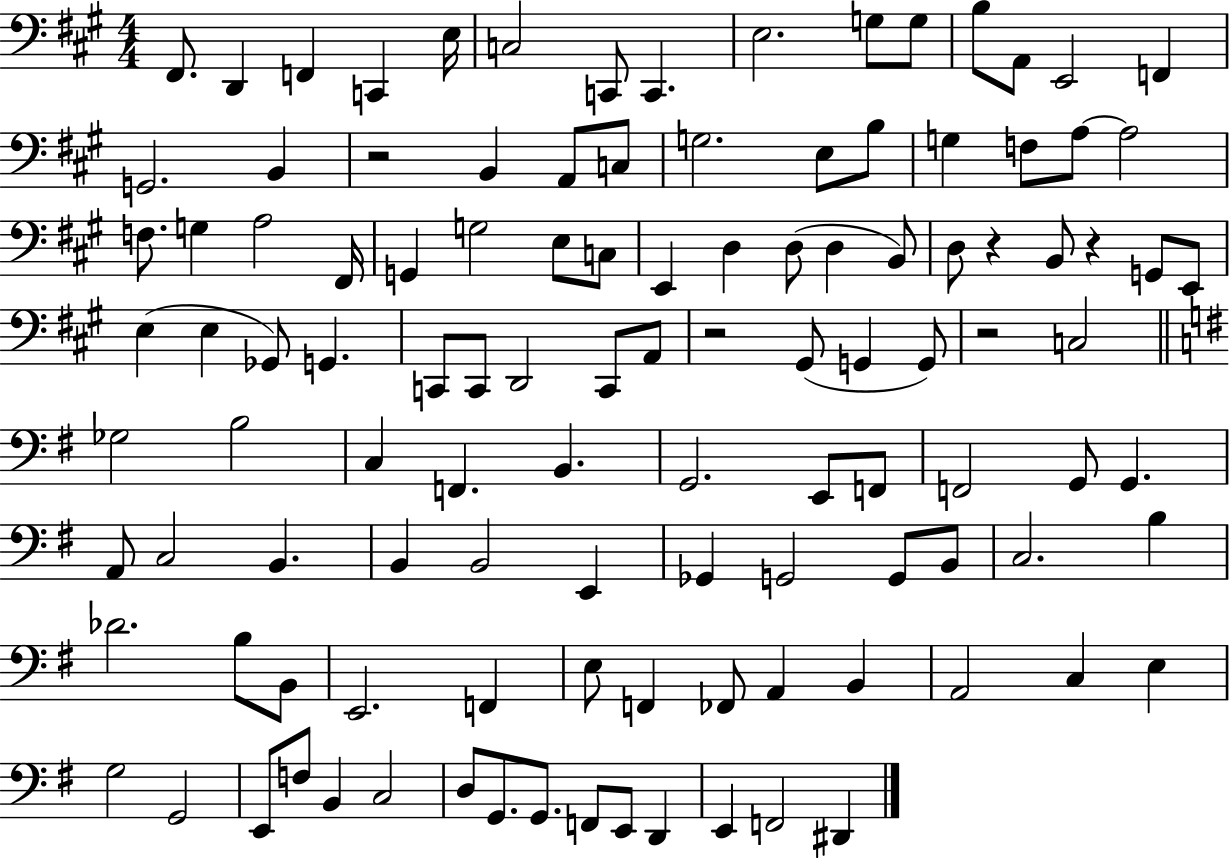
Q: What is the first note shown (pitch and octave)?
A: F#2